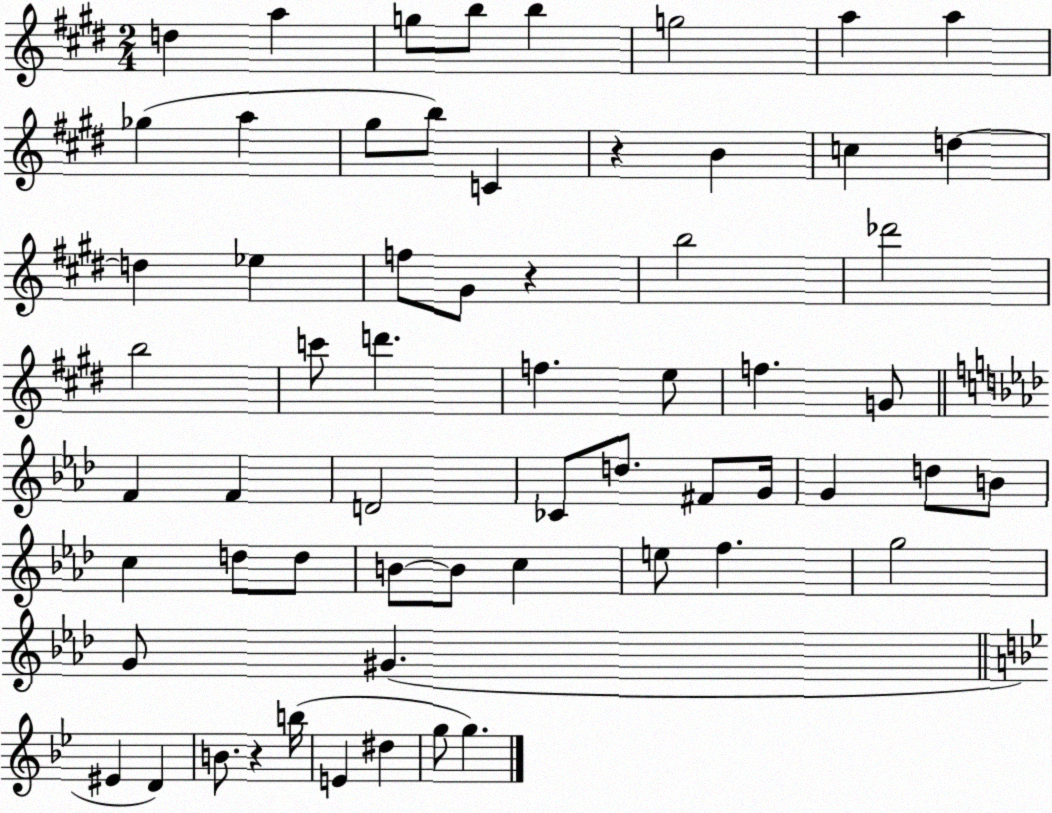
X:1
T:
M:2/4
L:1/8
K:E
=d2 a2 | =g b b2 | =g4 | a2 a2 |
(_g2 a2 | g b) =C2 | z2 B2 | =c2 =d2- |
=d2 _e2 | =f G z2 | b4 | _d'4 |
b4 | =c' =d'3 | =f3 e | =f3 =G ||
K:Fm
F2 F2 | =D4 | _C =d3/2 ^F G/2 | G2 =d =B |
c2 =d =d | =B- =B c2 | =e f3 | g4 |
G (^G3 ||
K:Gm
^E2 D2) | =B3/2 z2 (=b/2 | =E2 ^d2 | g g3) |]